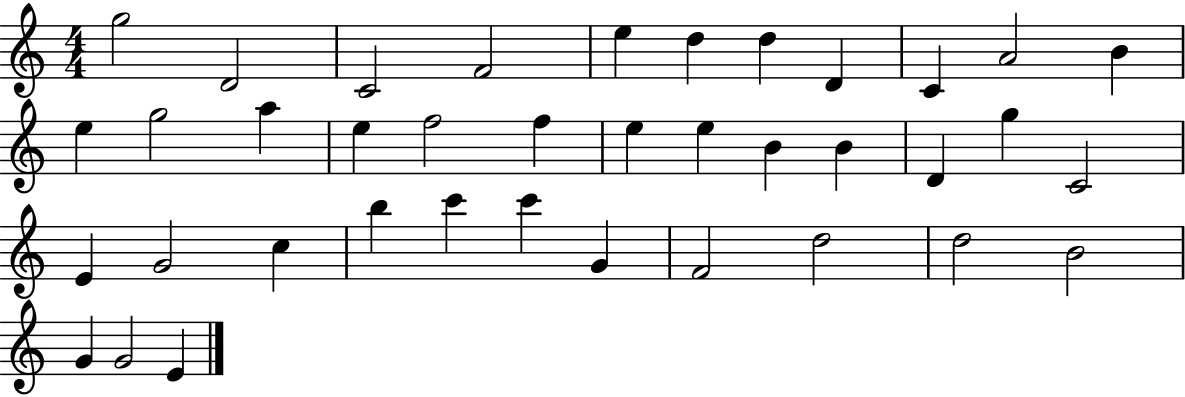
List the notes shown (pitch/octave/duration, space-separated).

G5/h D4/h C4/h F4/h E5/q D5/q D5/q D4/q C4/q A4/h B4/q E5/q G5/h A5/q E5/q F5/h F5/q E5/q E5/q B4/q B4/q D4/q G5/q C4/h E4/q G4/h C5/q B5/q C6/q C6/q G4/q F4/h D5/h D5/h B4/h G4/q G4/h E4/q